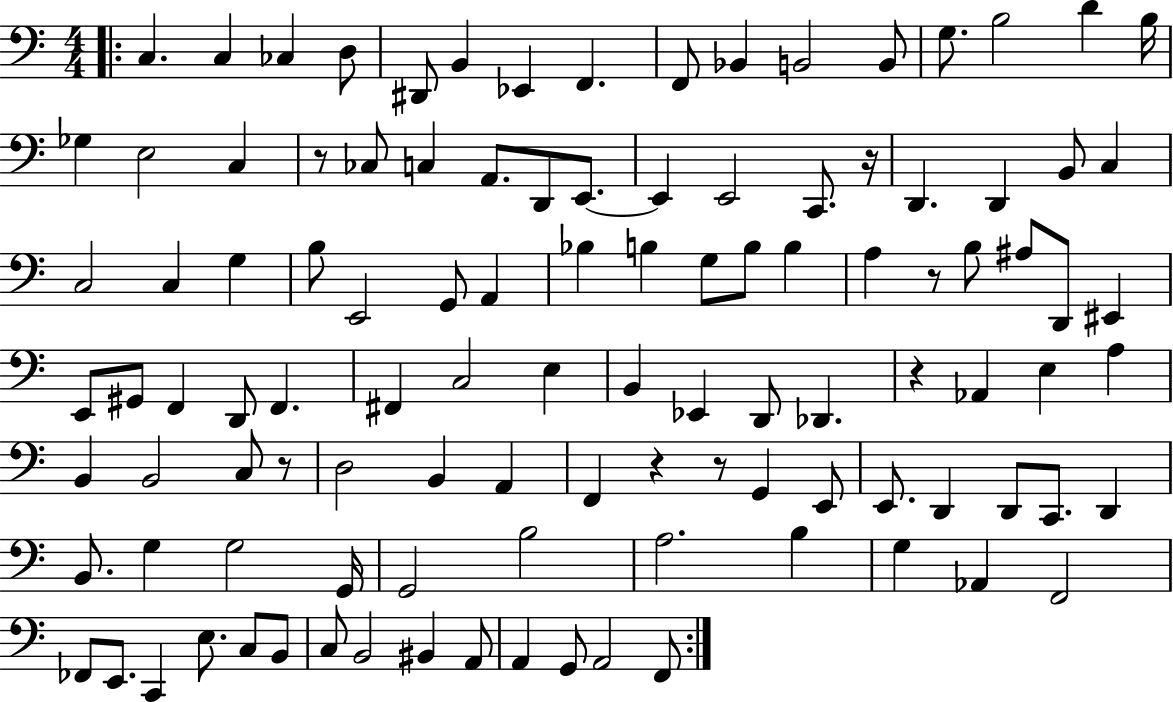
X:1
T:
M:4/4
L:1/8
K:C clef=bass
|: C,3 C,2 _C,2 D, | ^D,, B,,2 _E,,2 F,,3 | F,, _B,,2 =B,,4 =B,, | G,3/2 B,4 D2 B,/2 |
_G,2 E,4 C,2 | z _C, =C,2 A,,3/2 D,, E,,3/2- | E,,2 E,,4 C,,3/2 z/2 | D,,3 D,,2 B,, C,2 |
C,4 C,2 G,2 | B, E,,4 G,, A,,2 | _B,2 =B,2 G, =B, =B,2 | A,2 z B, ^A, D,, ^E,,2 |
E,, ^G,, F,,2 D,, F,,3 | ^F,,2 C,4 E,2 | B,,2 _E,,2 D,, _D,,3 | z2 _A,,2 E,2 =A,2 |
B,,2 B,,4 C, z | D,4 B,,2 A,,2 | F,,2 z2 z G,,2 E,, | E,,3/2 D,,2 D,, C,,3/2 D,,2 |
B,,3/2 G,2 G,4 G,,/2 | G,,4 B,4 | A,6 B,2 | G,2 _A,,2 F,,4 |
_F,, E,,3/2 C,,2 E,3/2 C, B,, | C, B,,4 ^B,,2 A,, | A,,2 G,, A,,4 F,, :|